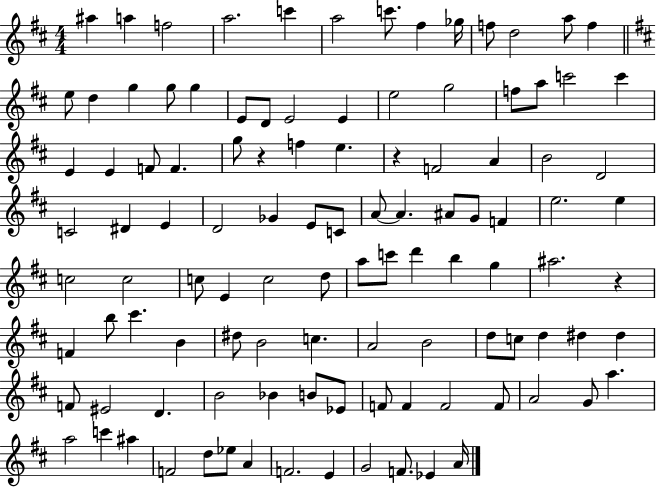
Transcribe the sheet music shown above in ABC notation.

X:1
T:
M:4/4
L:1/8
K:D
^a2 =a2 =f4 | a6 =c'2 | a4 =c'3/2 f2 _g/2 | =f d4 a =f2 ||
K:Bm
e d2 g2 g g2 | E D E4 E2 | e4 g4 | =f a =c'4 =c'2 |
E2 E2 =F =F3 | g z2 =f2 e3 | z2 =F4 A2 | B4 D4 |
=C4 ^D2 E2 | D4 _G2 E =C | A- A3 ^A G =F2 | e6 e2 |
=c4 =c4 | =c E2 =c4 d | a =c' d'2 b2 g2 | ^a6 z2 |
=F2 b c'3 B2 | ^d B4 =c3 | A4 B4 | d =c d2 ^d2 ^d2 |
=F ^E4 D3 | B4 _B2 =B _E | =F =F2 =F4 =F | A4 G a3 |
a4 =c'2 ^a2 | =F4 d _e A2 | =F6 E2 | G4 =F3/2 _E2 A/2 |]